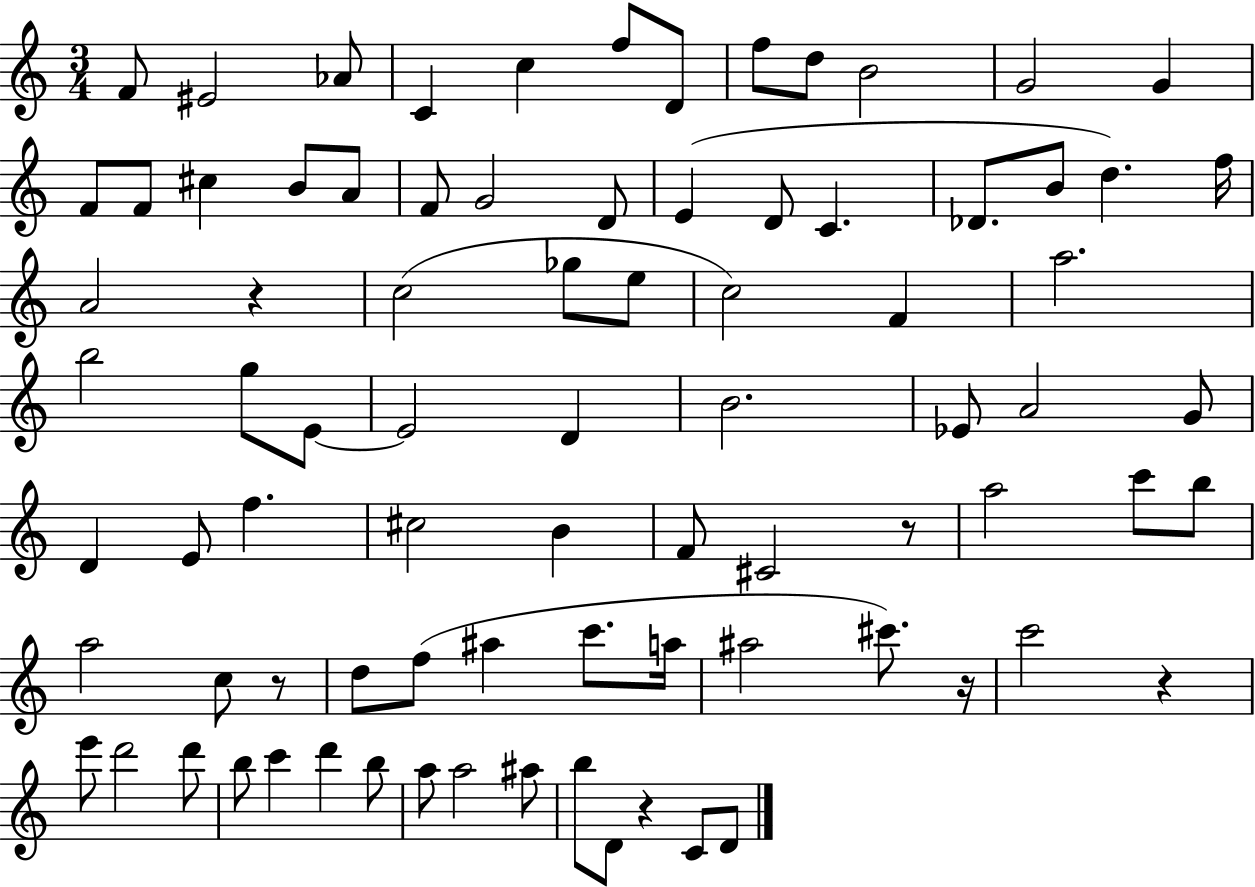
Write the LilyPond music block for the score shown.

{
  \clef treble
  \numericTimeSignature
  \time 3/4
  \key c \major
  f'8 eis'2 aes'8 | c'4 c''4 f''8 d'8 | f''8 d''8 b'2 | g'2 g'4 | \break f'8 f'8 cis''4 b'8 a'8 | f'8 g'2 d'8 | e'4( d'8 c'4. | des'8. b'8 d''4.) f''16 | \break a'2 r4 | c''2( ges''8 e''8 | c''2) f'4 | a''2. | \break b''2 g''8 e'8~ | e'2 d'4 | b'2. | ees'8 a'2 g'8 | \break d'4 e'8 f''4. | cis''2 b'4 | f'8 cis'2 r8 | a''2 c'''8 b''8 | \break a''2 c''8 r8 | d''8 f''8( ais''4 c'''8. a''16 | ais''2 cis'''8.) r16 | c'''2 r4 | \break e'''8 d'''2 d'''8 | b''8 c'''4 d'''4 b''8 | a''8 a''2 ais''8 | b''8 d'8 r4 c'8 d'8 | \break \bar "|."
}